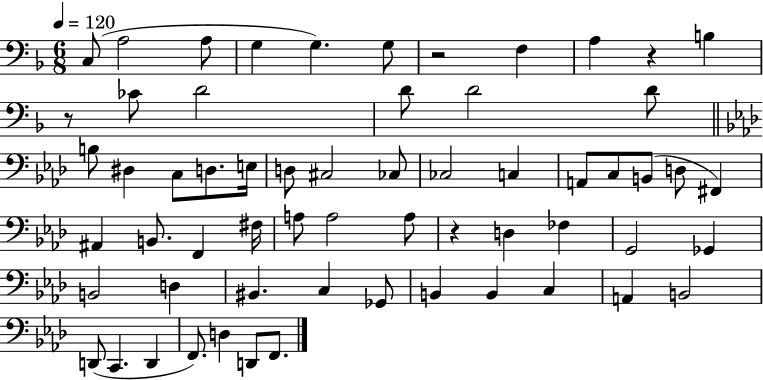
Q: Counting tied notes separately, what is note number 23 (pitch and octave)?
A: Cb3